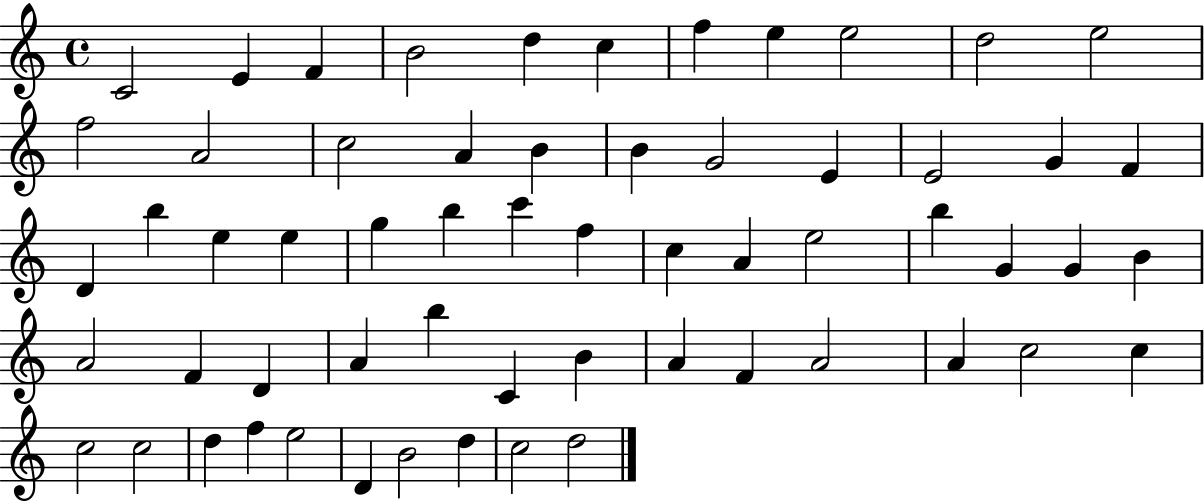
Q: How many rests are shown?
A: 0